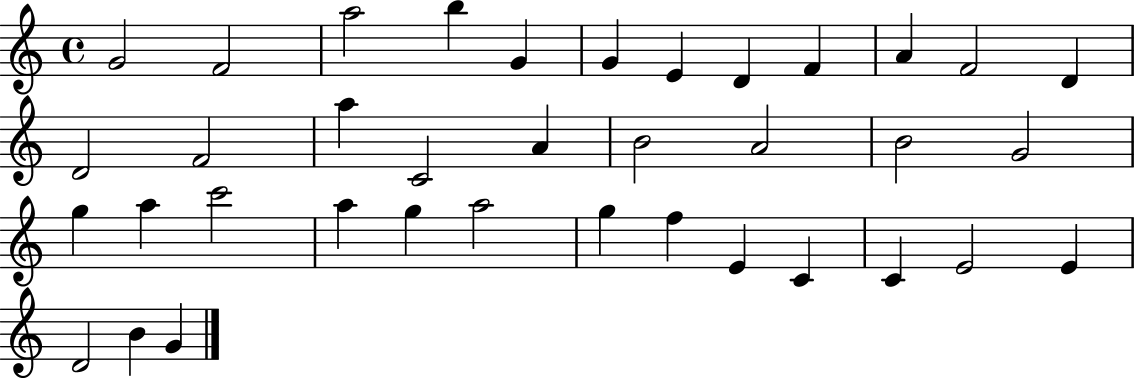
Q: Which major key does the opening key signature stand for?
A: C major